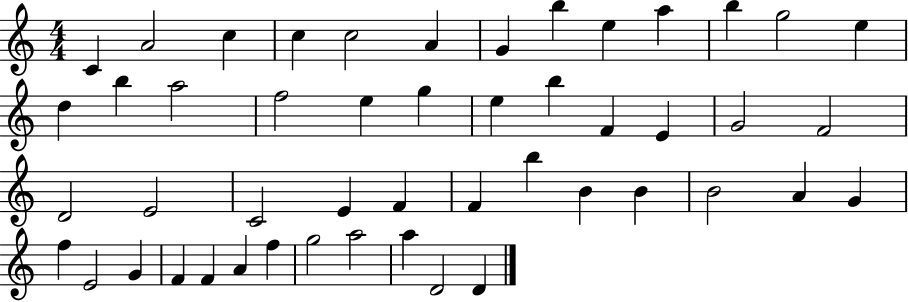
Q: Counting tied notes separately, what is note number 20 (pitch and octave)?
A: E5